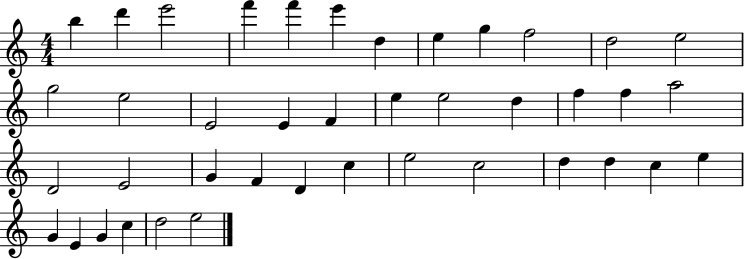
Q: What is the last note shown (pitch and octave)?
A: E5